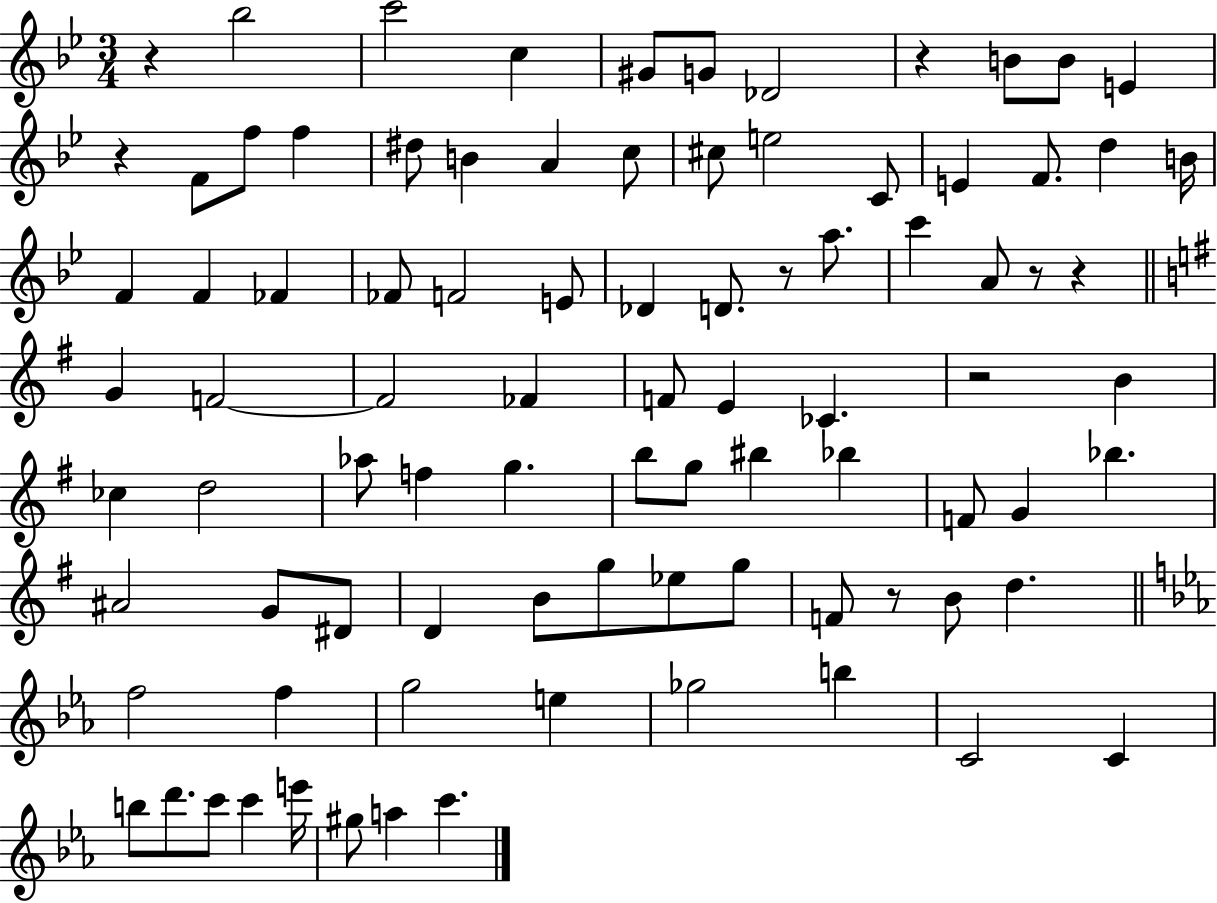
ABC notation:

X:1
T:
M:3/4
L:1/8
K:Bb
z2 b4 | c'4 c2 | ^G =G _D4 | z2 =B =B =E2 |
z2 F f f2 | ^d =B2 A2 c | ^c =e4 =C | =E2 F3/2 d2 =B/2 |
F2 F2 _F2 | _F =F4 =E | _D2 =D3/2 z a3/2 | c'2 A z z2 ||
K:G
G2 =F4- | =F4 _F2 | =F E2 _C3 | z4 B2 |
_c2 d4 | _a =f2 g3 | b g ^b2 _b2 | =F G2 _b3 |
^A4 G ^D | D2 B g _e g | =F z B d3 ||
K:Eb
f4 f2 | g4 =e2 | _g4 =b2 | C4 C2 |
=b d'3/2 c' c'2 =e'/2 | ^g =a2 c'3 |]